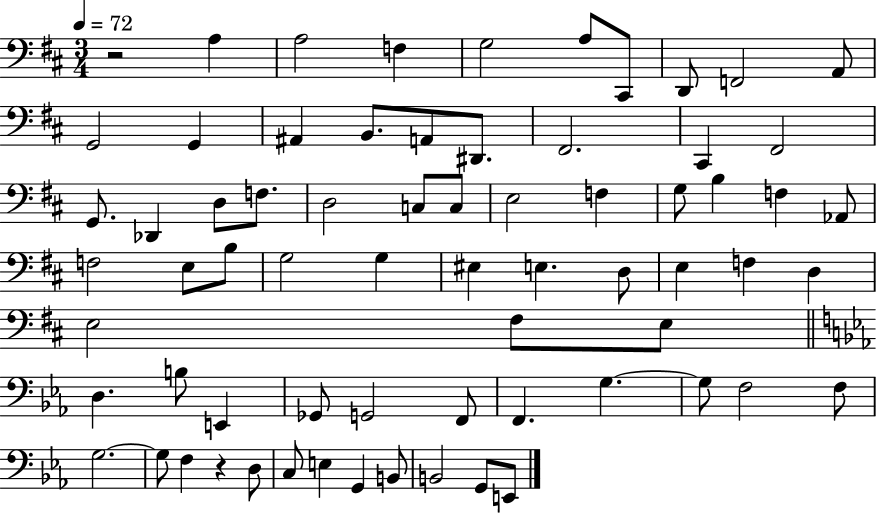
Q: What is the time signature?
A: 3/4